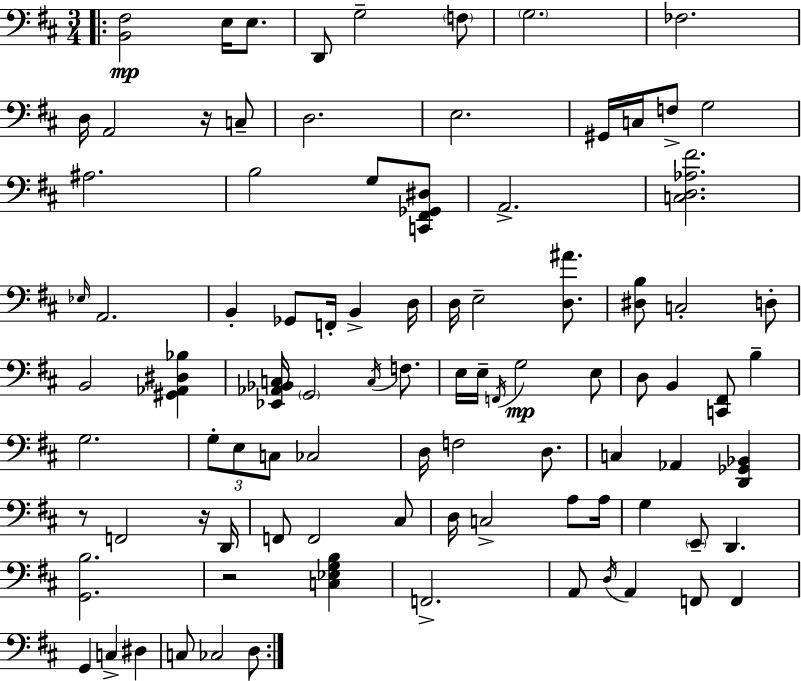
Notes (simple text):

[B2,F#3]/h E3/s E3/e. D2/e G3/h F3/e G3/h. Fb3/h. D3/s A2/h R/s C3/e D3/h. E3/h. G#2/s C3/s F3/e G3/h A#3/h. B3/h G3/e [C2,F#2,Gb2,D#3]/e A2/h. [C3,D3,Ab3,F#4]/h. {Eb3/s} A2/h. B2/q Gb2/e F2/s B2/q D3/s D3/s E3/h [D3,A#4]/e. [D#3,B3]/e C3/h D3/e B2/h [G#2,Ab2,D#3,Bb3]/q [Eb2,Ab2,Bb2,C3]/s G2/h {C3/s} F3/e. E3/s E3/s {F2/s} G3/h E3/e D3/e B2/q [C2,F#2]/e B3/q G3/h. 3(G3/e E3/e C3/e) Cb3/h D3/s F3/h D3/e. C3/q Ab2/q [D2,Gb2,Bb2]/q R/e F2/h R/s D2/s F2/e F2/h C#3/e D3/s C3/h A3/e A3/s G3/q E2/e D2/q. [G2,B3]/h. R/h [C3,Eb3,G3,B3]/q F2/h. A2/e {D3/s} A2/q F2/e F2/q G2/q C3/q D#3/q C3/e Cb3/h D3/e